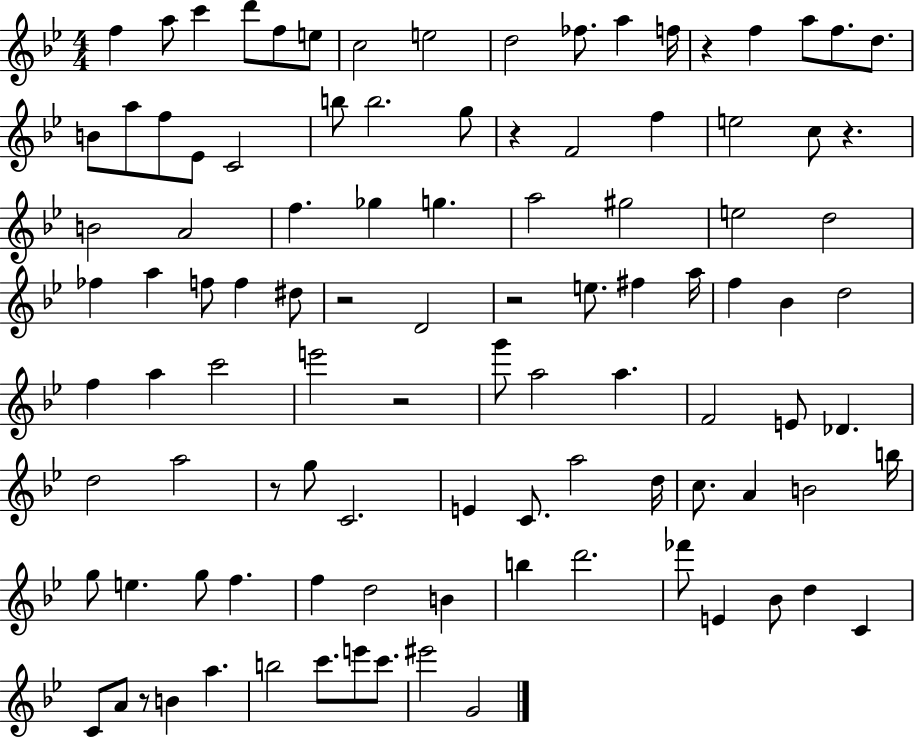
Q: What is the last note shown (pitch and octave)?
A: G4